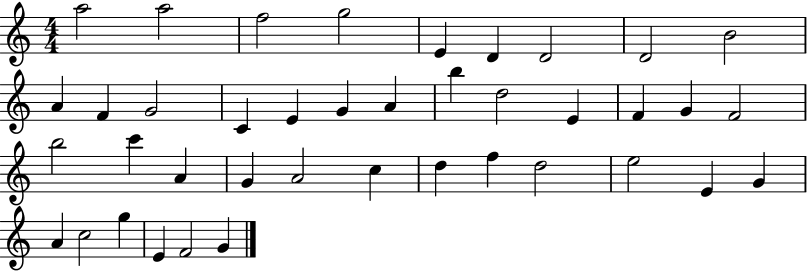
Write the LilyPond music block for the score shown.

{
  \clef treble
  \numericTimeSignature
  \time 4/4
  \key c \major
  a''2 a''2 | f''2 g''2 | e'4 d'4 d'2 | d'2 b'2 | \break a'4 f'4 g'2 | c'4 e'4 g'4 a'4 | b''4 d''2 e'4 | f'4 g'4 f'2 | \break b''2 c'''4 a'4 | g'4 a'2 c''4 | d''4 f''4 d''2 | e''2 e'4 g'4 | \break a'4 c''2 g''4 | e'4 f'2 g'4 | \bar "|."
}